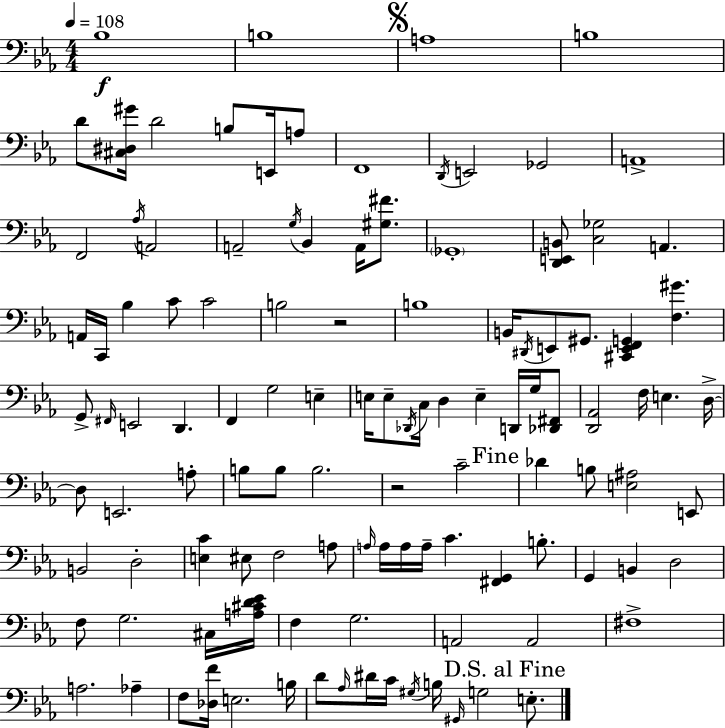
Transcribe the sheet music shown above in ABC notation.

X:1
T:
M:4/4
L:1/8
Q:1/4=108
K:Cm clef=bass
!f!B,8 | =B,8 !segno!| =A,8 | =B,8 |
D [^C,^D,^G]/2 =D4 =B, =E,,/2 =A, | F,,8 | {/D,,/2} =E,,4 _G,,4 | !accent!=A,,8 |
F,,4 {/A,/2} =A,,4 | !tenuto!=A,,4 {/G,/2} B,,2 =A,,/2 [^G,^F]3/2 | ._G,,8 | [D,,=E,,=B,,] [C,_G,]4 =A,,3 |
=A,,/2 C,,/2 B,2 C C4 | =B,4 z4 | =B,8 | =B,,/2 {/^D,,/2} =E,, ^G,,3/2 [^C,,=E,,F,,=G,,]2 [F,^G]3 |
!accent!G,, {^F,,/2} =E,,4 D,,3 | F,,2 G,4 !tenuto!=E,2 | =E,/2 !tenuto!=E, {/_D,,/2} C,/2 =D,2 !tenuto!=E,2 =D,,/2 G,/2 [_D,,^F,,] | [D,,A,,]4 F,/2 =E,3 !accent!D,/2- |
D, =E,,6 .=A, | =B, =B, =B,6 | z4 !tenuto!C4 "^Fine"| _D2 =B, [=E,^A,]4 =E,, |
=B,,4 .D,4 | [=E,C]2 ^E, F,4 =A, | {=A,/2} =A,/2 =A,/2 !tenuto!=A,/2 C3 [^F,,G,,]2 .=B,3/2 | G,,2 =B,,2 D,4 |
F, G,6 ^C,/2 [=A,^CDE]/2 | F,2 G,6 | =A,,4 =A,,4 | !accent!^F,8 |
=A,6 !tenuto!_A,2 | F, [_D,F]/2 =E,6 =B,/2 | D {A,/2} ^D/2 C/2 {/^G,/2} =B,/2 {^G,,/2} =G,4 .=E,3/2 "^D.S. al Fine"|]